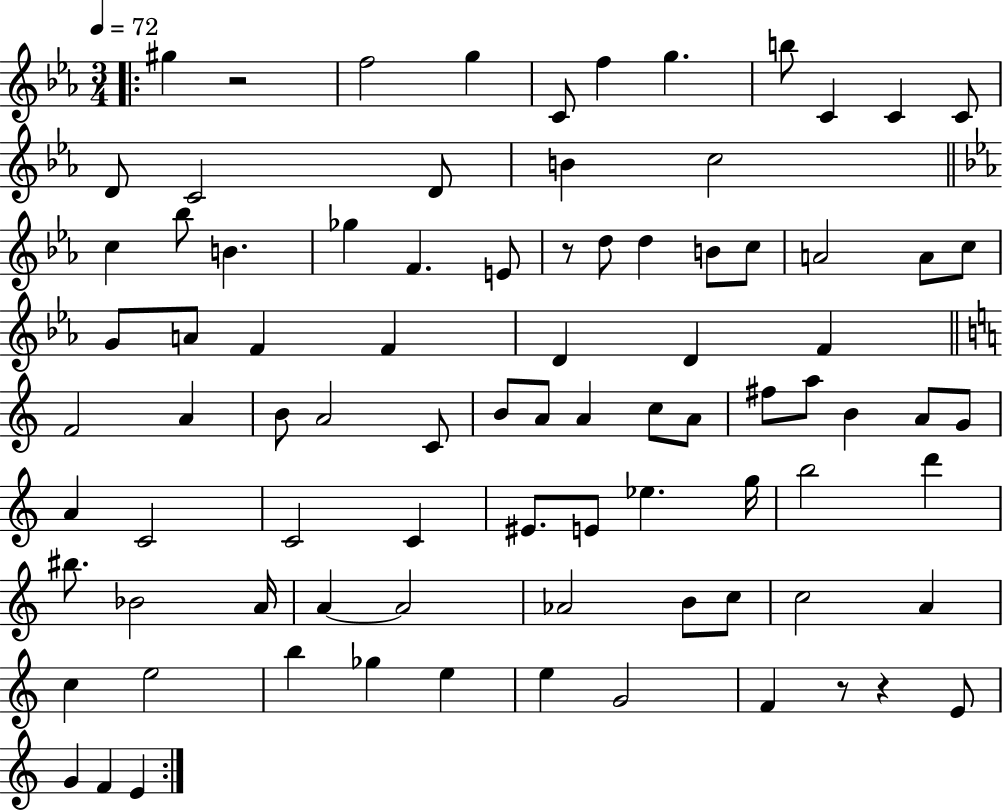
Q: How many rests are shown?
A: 4